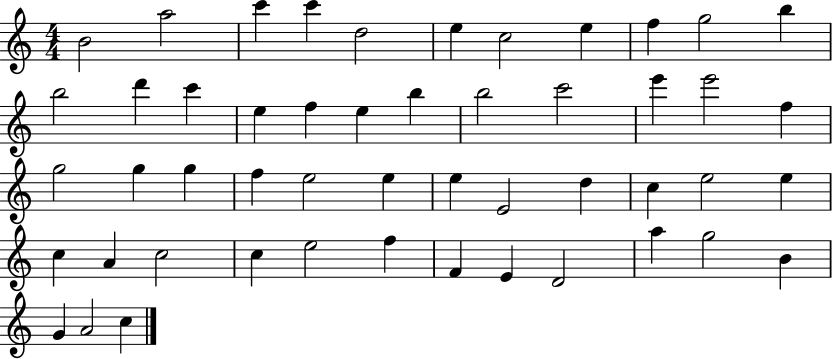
B4/h A5/h C6/q C6/q D5/h E5/q C5/h E5/q F5/q G5/h B5/q B5/h D6/q C6/q E5/q F5/q E5/q B5/q B5/h C6/h E6/q E6/h F5/q G5/h G5/q G5/q F5/q E5/h E5/q E5/q E4/h D5/q C5/q E5/h E5/q C5/q A4/q C5/h C5/q E5/h F5/q F4/q E4/q D4/h A5/q G5/h B4/q G4/q A4/h C5/q